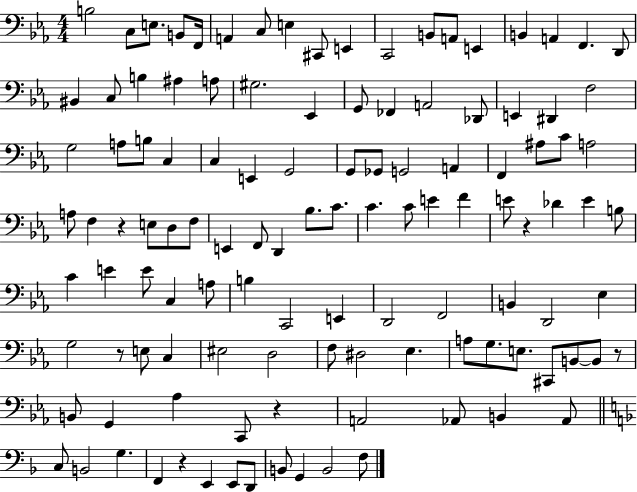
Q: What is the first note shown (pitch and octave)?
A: B3